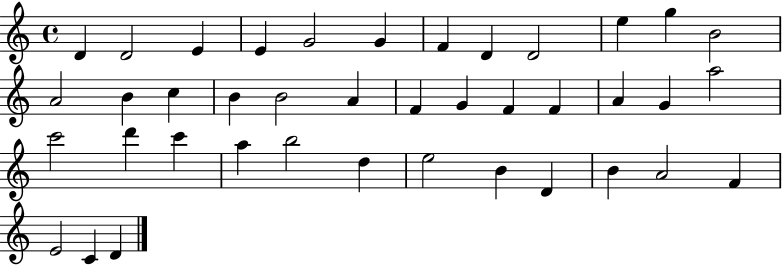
D4/q D4/h E4/q E4/q G4/h G4/q F4/q D4/q D4/h E5/q G5/q B4/h A4/h B4/q C5/q B4/q B4/h A4/q F4/q G4/q F4/q F4/q A4/q G4/q A5/h C6/h D6/q C6/q A5/q B5/h D5/q E5/h B4/q D4/q B4/q A4/h F4/q E4/h C4/q D4/q